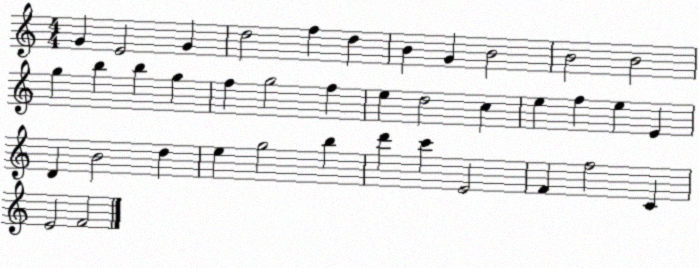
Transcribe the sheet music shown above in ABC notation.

X:1
T:
M:4/4
L:1/8
K:C
G2 E4 G2 | d4 f2 d2 | B2 G2 B4 | B4 B4 |
g2 b2 b2 g2 | f2 g4 f2 | e2 d4 c2 | e2 f2 e2 E2 |
D2 B4 d2 | e2 g4 b2 | d'2 c'2 E4 | F2 f4 C2 |
E4 F4 |]